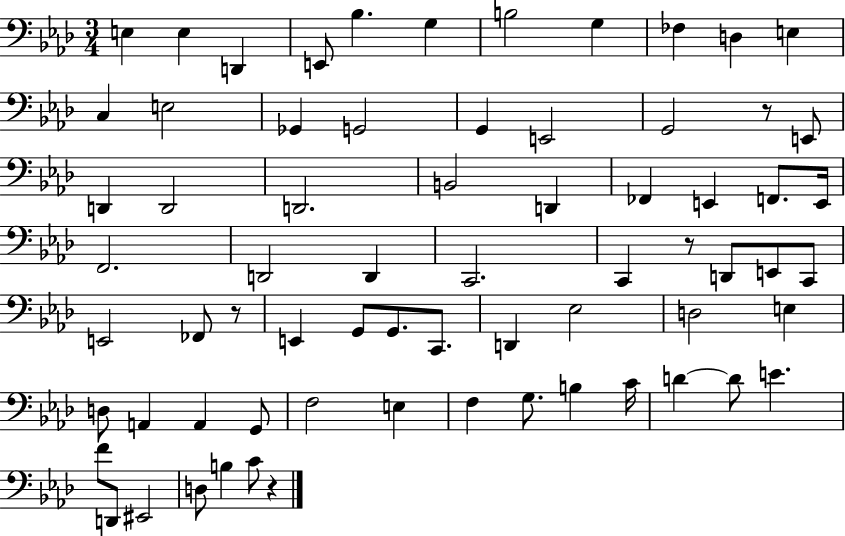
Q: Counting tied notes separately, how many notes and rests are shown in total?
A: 69